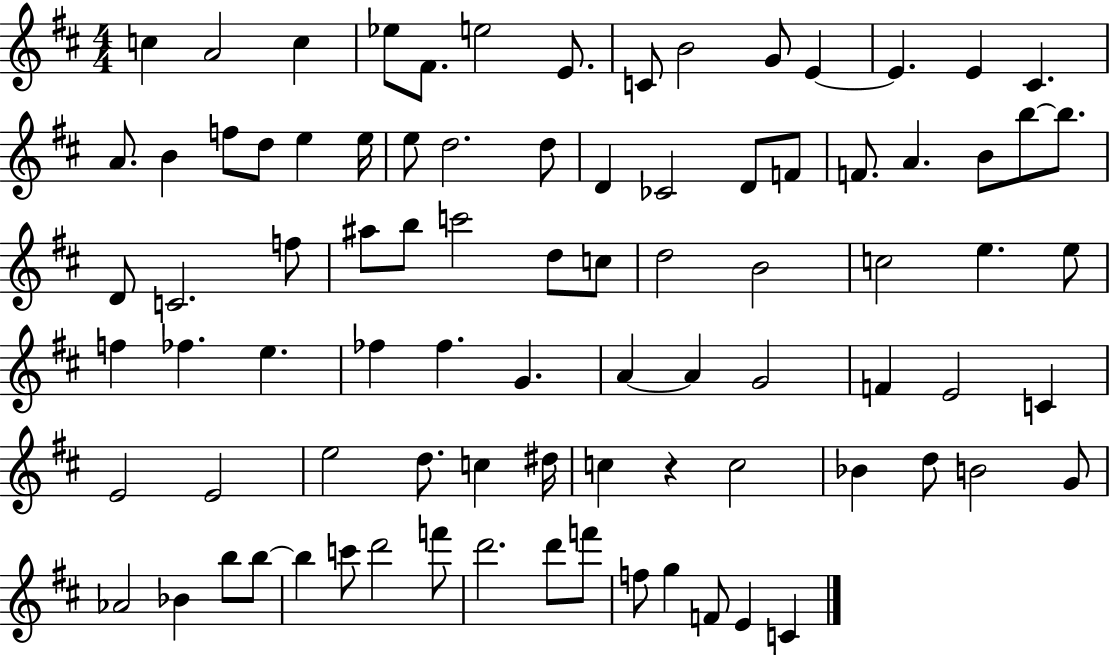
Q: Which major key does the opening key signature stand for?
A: D major